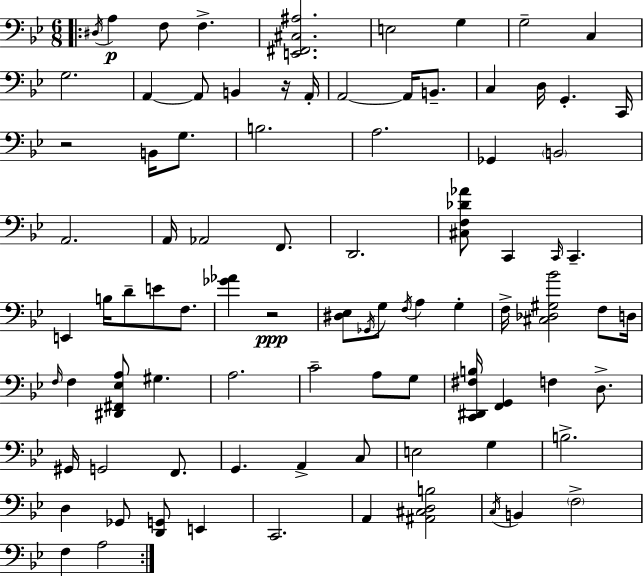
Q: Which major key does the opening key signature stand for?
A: Bb major